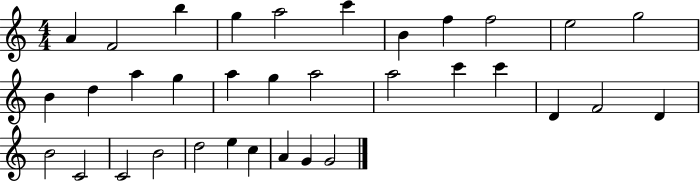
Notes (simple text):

A4/q F4/h B5/q G5/q A5/h C6/q B4/q F5/q F5/h E5/h G5/h B4/q D5/q A5/q G5/q A5/q G5/q A5/h A5/h C6/q C6/q D4/q F4/h D4/q B4/h C4/h C4/h B4/h D5/h E5/q C5/q A4/q G4/q G4/h